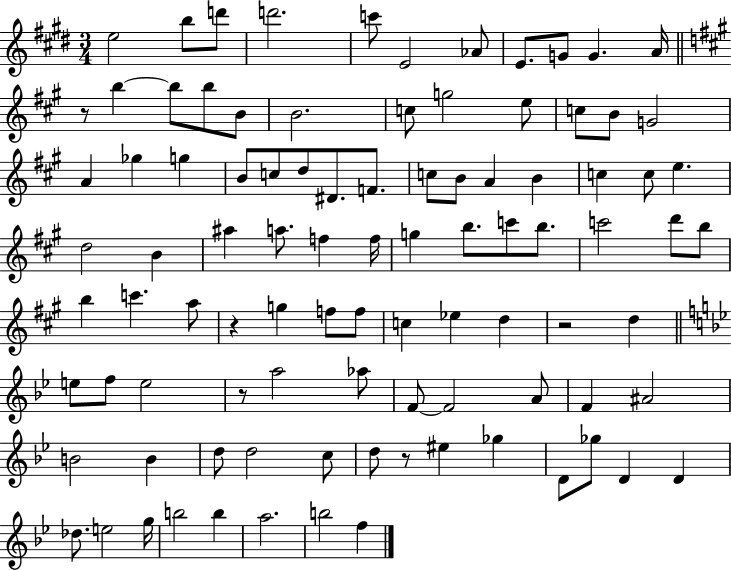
X:1
T:
M:3/4
L:1/8
K:E
e4 b =d' | =d'6 | =c' E4 _A | E3/2 =G =G3 A/2 ||
K:A
z b2- b b B | B6 | =c =g4 e | =c B =G4 |
A2 _g2 =g2 | B =c d ^D3/2 =F3/2 | =c B A2 B2 | =c2 =c e3 |
d4 B2 | ^a2 =a3/2 =f2 =f/2 | =g2 b3/2 =c' b3/2 | =c'4 d' b |
b2 =c'3 a | z2 =g2 =f =f | =c2 _e2 d2 | z4 d2 ||
K:Bb
=e f =e4 | z a4 _a | F- F4 A | F2 ^A4 |
=B4 =B2 | d d4 c | d z ^e2 _g2 | D _g D2 D2 |
_d3/2 =e4 g/2 | =b4 =b2 | a6 | =b4 f2 |]